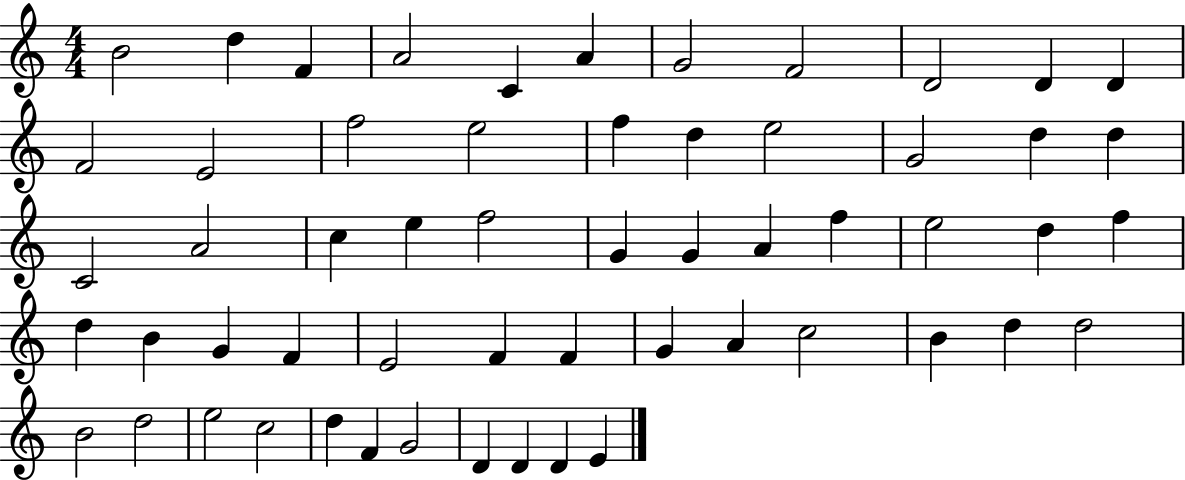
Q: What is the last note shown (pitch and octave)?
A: E4